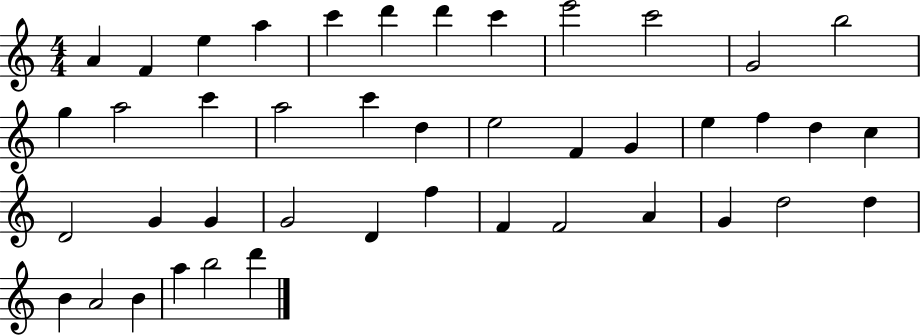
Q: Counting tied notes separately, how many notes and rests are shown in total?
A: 43